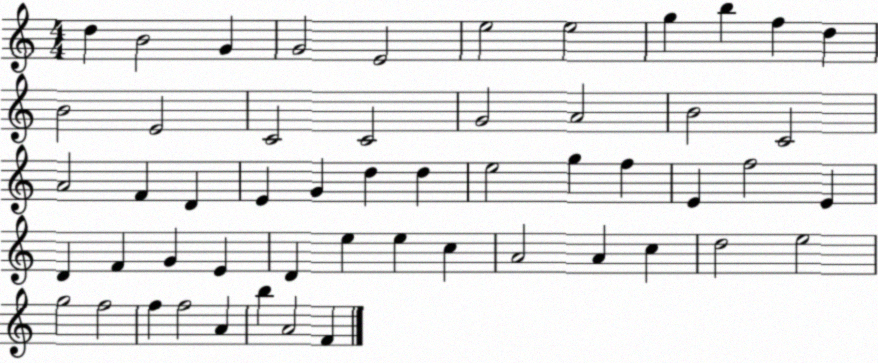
X:1
T:
M:4/4
L:1/8
K:C
d2 B4 G2 | G4 E4 | e4 e4 | g2 b2 f2 d2 |
B4 E4 | C4 C4 | G4 A4 | B4 C4 |
A4 F2 D2 | E2 G2 d2 d2 | e4 g2 f2 | E2 f4 E2 |
D2 F2 G2 E2 | D2 e2 e2 c2 | A4 A2 c2 | d4 e4 |
g4 f4 | f2 f4 A2 | b2 A4 F2 |]